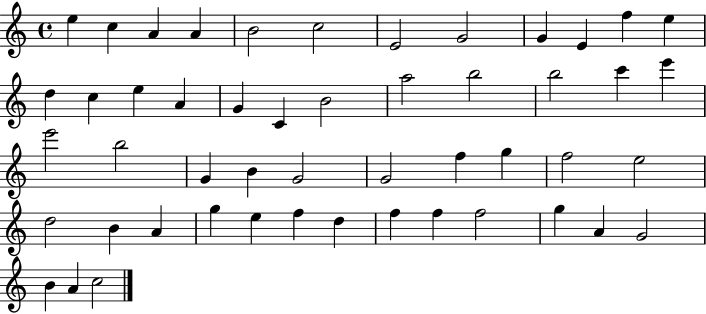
{
  \clef treble
  \time 4/4
  \defaultTimeSignature
  \key c \major
  e''4 c''4 a'4 a'4 | b'2 c''2 | e'2 g'2 | g'4 e'4 f''4 e''4 | \break d''4 c''4 e''4 a'4 | g'4 c'4 b'2 | a''2 b''2 | b''2 c'''4 e'''4 | \break e'''2 b''2 | g'4 b'4 g'2 | g'2 f''4 g''4 | f''2 e''2 | \break d''2 b'4 a'4 | g''4 e''4 f''4 d''4 | f''4 f''4 f''2 | g''4 a'4 g'2 | \break b'4 a'4 c''2 | \bar "|."
}